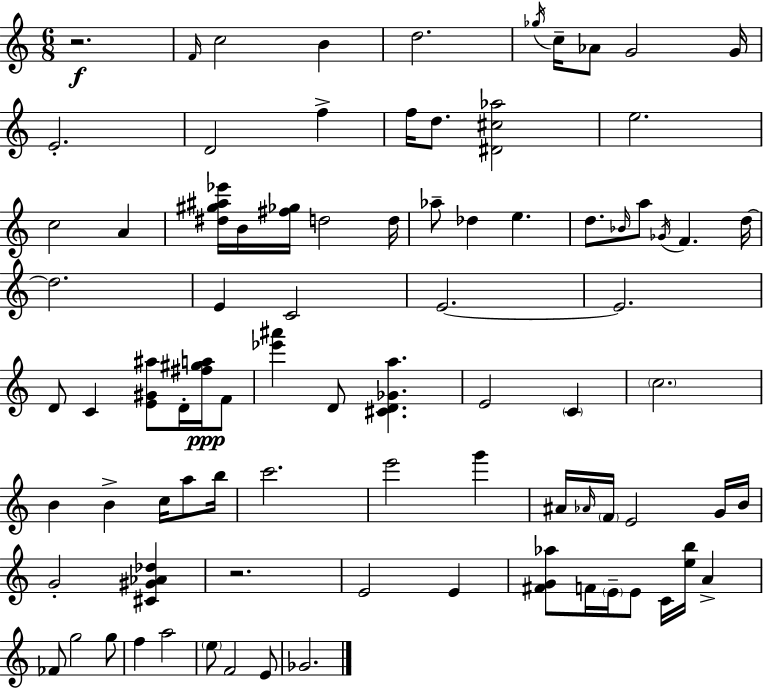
{
  \clef treble
  \numericTimeSignature
  \time 6/8
  \key c \major
  r2.\f | \grace { f'16 } c''2 b'4 | d''2. | \acciaccatura { ges''16 } c''16-- aes'8 g'2 g'16 | \break e'2.-. | d'2 f''4-> | f''16 d''8. <dis' cis'' aes''>2 | e''2. | \break c''2 a'4 | <dis'' gis'' ais'' ees'''>16 b'16 <fis'' ges''>16 d''2 d''16 | aes''8-- des''4 e''4. | d''8. \grace { bes'16 } a''8 \acciaccatura { ges'16 } f'4. d''16~ | \break d''2. | e'4 c'2 | e'2.~ | e'2. | \break d'8 c'4 <e' gis' ais''>8 d'16-. <fis'' gis'' a''>16\ppp f'8 | <ees''' ais'''>4 d'8 <cis' d' ges' a''>4. | e'2 \parenthesize c'4 | \parenthesize c''2. | \break b'4 b'4-> c''16 a''8 b''16 | c'''2. | e'''2 g'''4 | ais'16 \grace { aes'16 } \parenthesize f'16 e'2 g'16 b'16 | \break g'2-. <cis' gis' aes' des''>4 | r2. | e'2 e'4 | <fis' g' aes''>8 f'16 \parenthesize e'16-- e'8 c'16 <e'' b''>16 a'4-> | \break fes'8 g''2 g''8 | f''4 a''2 | \parenthesize e''8 f'2 e'8 | ges'2. | \break \bar "|."
}